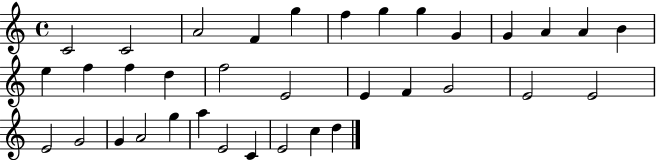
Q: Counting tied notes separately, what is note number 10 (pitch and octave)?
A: G4